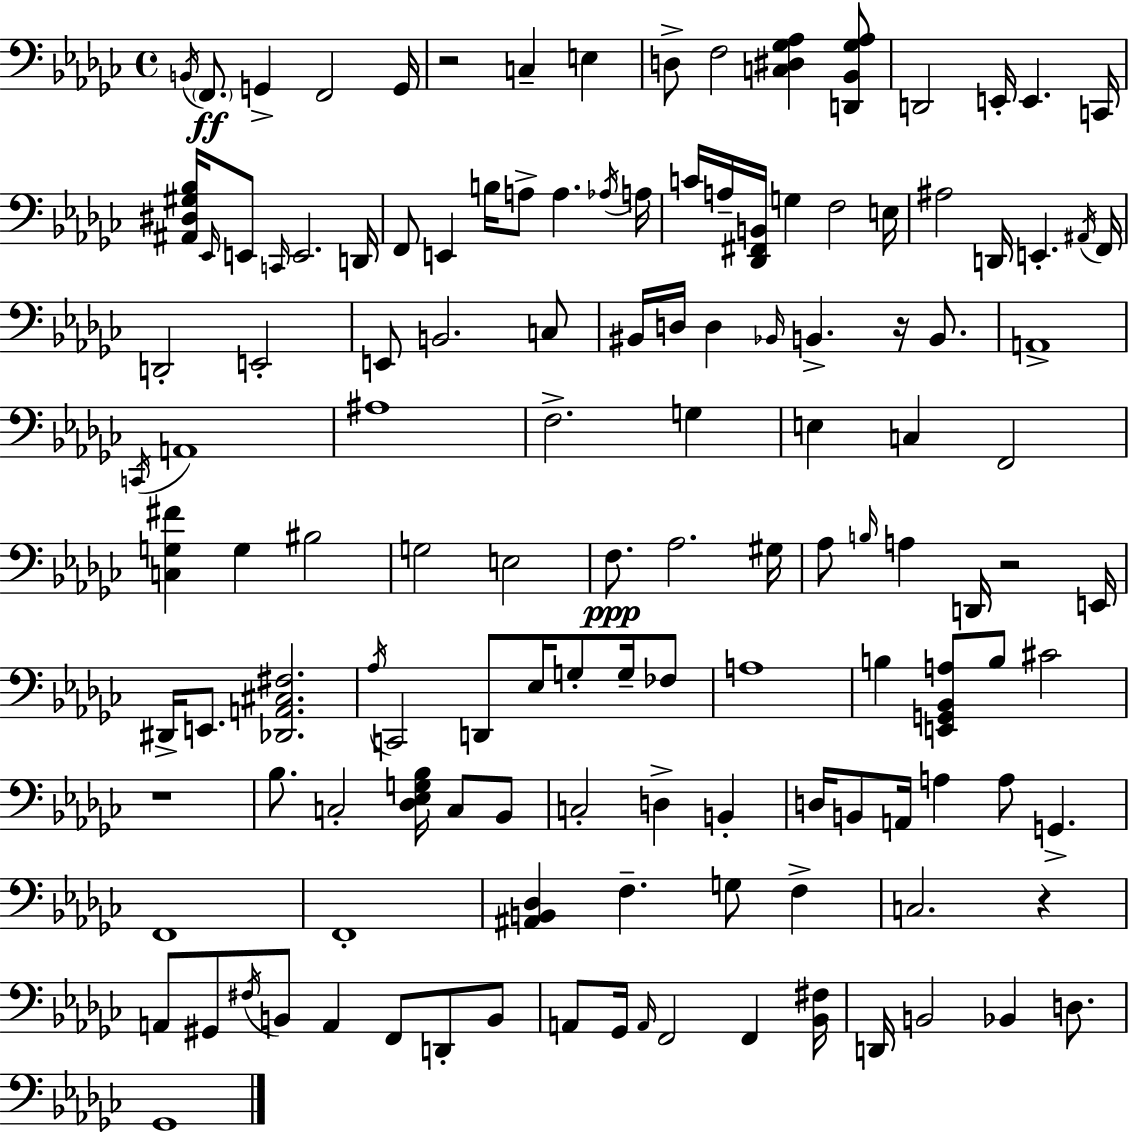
{B2/s} F2/e. G2/q F2/h G2/s R/h C3/q E3/q D3/e F3/h [C3,D#3,Gb3,Ab3]/q [D2,Bb2,Gb3,Ab3]/e D2/h E2/s E2/q. C2/s [A#2,D#3,G#3,Bb3]/s {Eb2/s} E2/e {C2/s} E2/h. D2/s F2/e E2/q B3/s A3/e A3/q. {Ab3/s} A3/s C4/s A3/s [Db2,F#2,B2]/s G3/q F3/h E3/s A#3/h D2/s E2/q. {A#2/s} F2/s D2/h E2/h E2/e B2/h. C3/e B#2/s D3/s D3/q {Bb2/s} B2/q. R/s B2/e. A2/w {C2/s} A2/w A#3/w F3/h. G3/q E3/q C3/q F2/h [C3,G3,F#4]/q G3/q B#3/h G3/h E3/h F3/e. Ab3/h. G#3/s Ab3/e {B3/s} A3/q D2/s R/h E2/s D#2/s E2/e. [Db2,A2,C#3,F#3]/h. {Ab3/s} C2/h D2/e Eb3/s G3/e G3/s Fb3/e A3/w B3/q [E2,G2,Bb2,A3]/e B3/e C#4/h R/w Bb3/e. C3/h [Db3,Eb3,G3,Bb3]/s C3/e Bb2/e C3/h D3/q B2/q D3/s B2/e A2/s A3/q A3/e G2/q. F2/w F2/w [A#2,B2,Db3]/q F3/q. G3/e F3/q C3/h. R/q A2/e G#2/e {F#3/s} B2/e A2/q F2/e D2/e B2/e A2/e Gb2/s {A2/s} F2/h F2/q [Bb2,F#3]/s D2/s B2/h Bb2/q D3/e. Gb2/w